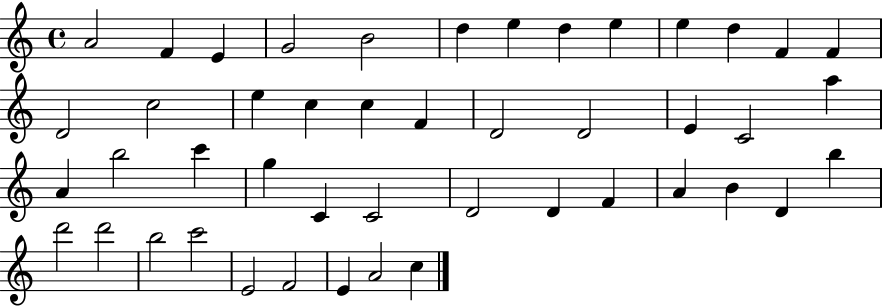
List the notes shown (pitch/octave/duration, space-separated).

A4/h F4/q E4/q G4/h B4/h D5/q E5/q D5/q E5/q E5/q D5/q F4/q F4/q D4/h C5/h E5/q C5/q C5/q F4/q D4/h D4/h E4/q C4/h A5/q A4/q B5/h C6/q G5/q C4/q C4/h D4/h D4/q F4/q A4/q B4/q D4/q B5/q D6/h D6/h B5/h C6/h E4/h F4/h E4/q A4/h C5/q